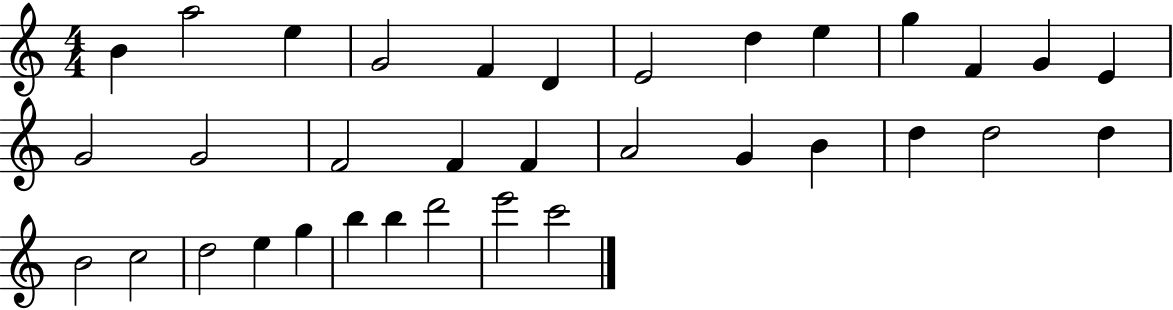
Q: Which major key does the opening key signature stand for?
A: C major